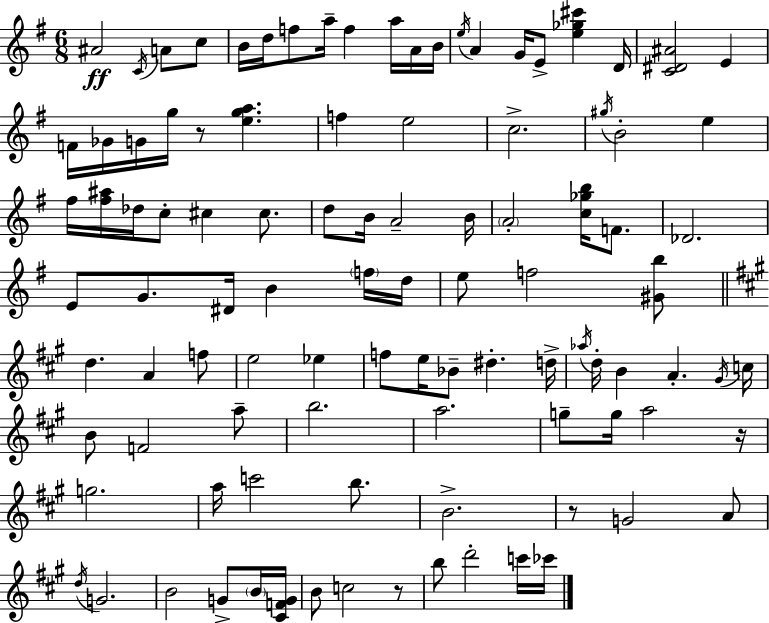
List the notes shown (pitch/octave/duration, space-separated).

A#4/h {C4/s} A4/e C5/e B4/s D5/s F5/e A5/s F5/q A5/s A4/s B4/s {E5/s} A4/q G4/s E4/e [E5,Gb5,C#6]/q D4/s [C4,D#4,A#4]/h E4/q F4/s Gb4/s G4/s G5/s R/e [E5,G5,A5]/q. F5/q E5/h C5/h. {G#5/s} B4/h E5/q F#5/s [F#5,A#5]/s Db5/s C5/e C#5/q C#5/e. D5/e B4/s A4/h B4/s A4/h [C5,Gb5,B5]/s F4/e. Db4/h. E4/e G4/e. D#4/s B4/q F5/s D5/s E5/e F5/h [G#4,B5]/e D5/q. A4/q F5/e E5/h Eb5/q F5/e E5/s Bb4/e D#5/q. D5/s {Ab5/s} D5/s B4/q A4/q. {G#4/s} C5/s B4/e F4/h A5/e B5/h. A5/h. G5/e G5/s A5/h R/s G5/h. A5/s C6/h B5/e. B4/h. R/e G4/h A4/e {D5/s} G4/h. B4/h G4/e B4/s [C#4,F4,G4]/s B4/e C5/h R/e B5/e D6/h C6/s Cb6/s